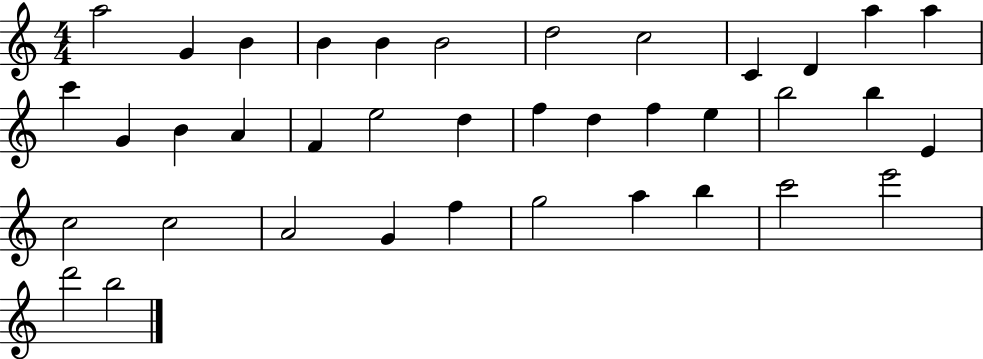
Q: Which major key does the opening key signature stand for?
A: C major